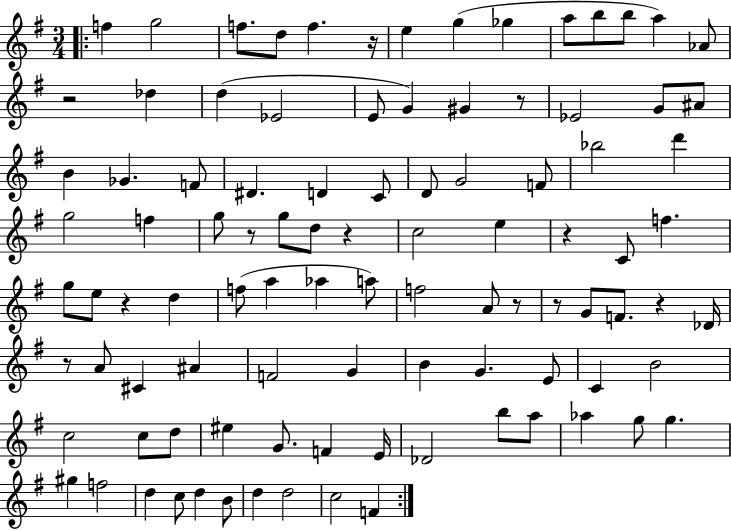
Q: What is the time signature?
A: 3/4